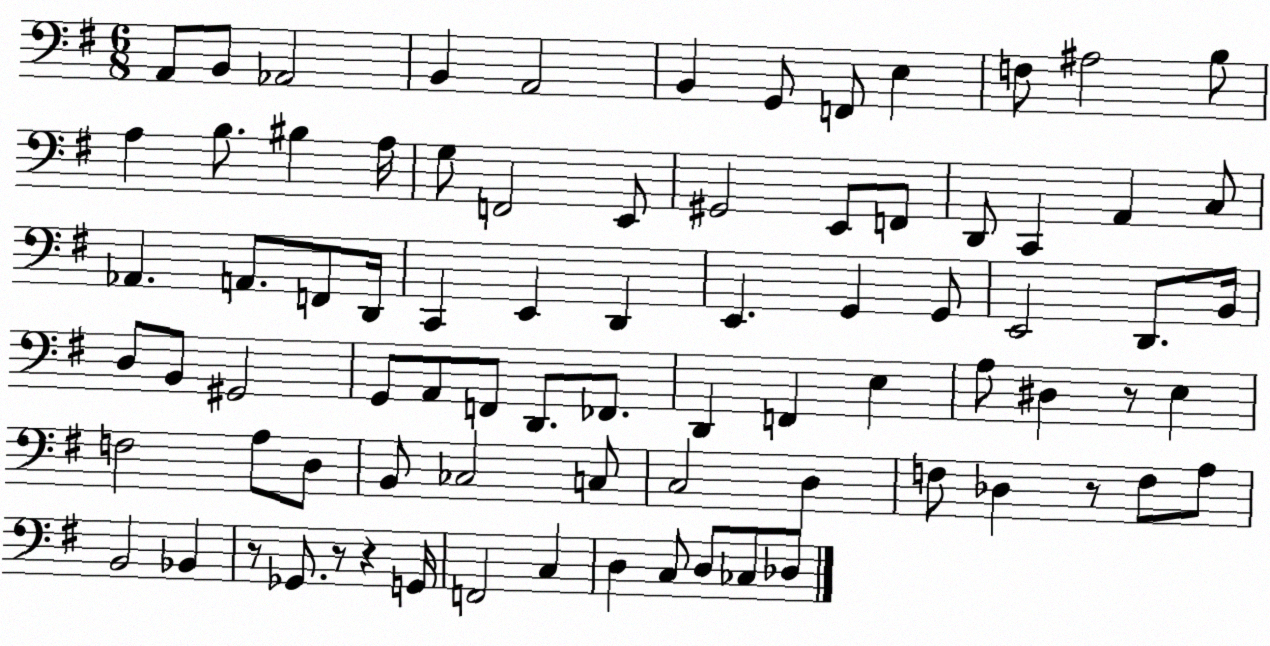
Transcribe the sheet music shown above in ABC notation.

X:1
T:
M:6/8
L:1/8
K:G clef=bass
A,, B,, _A,,4 | B,,2 A,,4 | B,,2 G,, =F,, E,2 | =F, ^A,4 B, |
A,2 B,3/2 ^B,2 A,/2 | G, =F,,4 E,, | ^G,,4 E,, =F,, | D,, C,,2 A,,2 C, |
_A,,3 =A,,3/2 =F,, D,,/2 | C,,2 E,,2 D,,2 | E,,3 G,,2 G,, | E,,4 D,,3/2 B,,/2 |
D, B,, ^G,,4 | G,, A,, =F,, D,,3/2 _F,,3/2 | D,,2 =F,,2 E,2 | A, ^D,2 z E,2 |
=F,4 A, D, | B,, _C,4 =C, | C,4 D,2 | =F, _D,2 z =F, A, |
B,,4 _B,,2 | z _G,,3/2 z z2 =G,,/2 | =F,,4 C,2 | D,2 C, D, _C, _D, |]